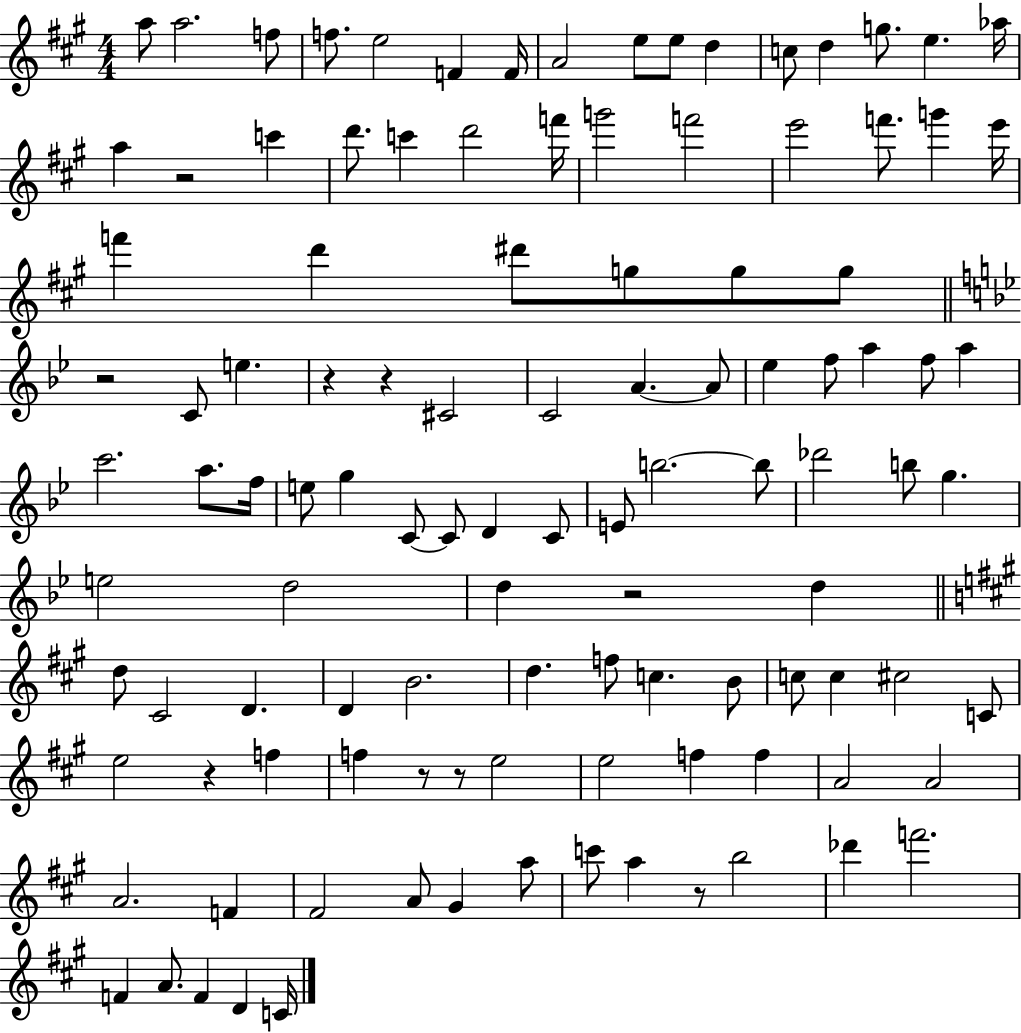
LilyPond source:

{
  \clef treble
  \numericTimeSignature
  \time 4/4
  \key a \major
  a''8 a''2. f''8 | f''8. e''2 f'4 f'16 | a'2 e''8 e''8 d''4 | c''8 d''4 g''8. e''4. aes''16 | \break a''4 r2 c'''4 | d'''8. c'''4 d'''2 f'''16 | g'''2 f'''2 | e'''2 f'''8. g'''4 e'''16 | \break f'''4 d'''4 dis'''8 g''8 g''8 g''8 | \bar "||" \break \key bes \major r2 c'8 e''4. | r4 r4 cis'2 | c'2 a'4.~ a'8 | ees''4 f''8 a''4 f''8 a''4 | \break c'''2. a''8. f''16 | e''8 g''4 c'8~ c'8 d'4 c'8 | e'8 b''2.~ b''8 | des'''2 b''8 g''4. | \break e''2 d''2 | d''4 r2 d''4 | \bar "||" \break \key a \major d''8 cis'2 d'4. | d'4 b'2. | d''4. f''8 c''4. b'8 | c''8 c''4 cis''2 c'8 | \break e''2 r4 f''4 | f''4 r8 r8 e''2 | e''2 f''4 f''4 | a'2 a'2 | \break a'2. f'4 | fis'2 a'8 gis'4 a''8 | c'''8 a''4 r8 b''2 | des'''4 f'''2. | \break f'4 a'8. f'4 d'4 c'16 | \bar "|."
}